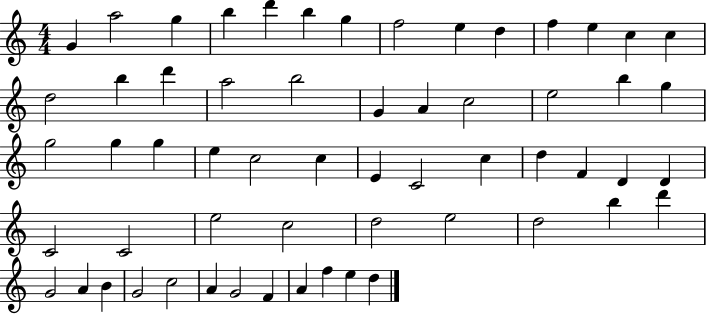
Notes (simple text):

G4/q A5/h G5/q B5/q D6/q B5/q G5/q F5/h E5/q D5/q F5/q E5/q C5/q C5/q D5/h B5/q D6/q A5/h B5/h G4/q A4/q C5/h E5/h B5/q G5/q G5/h G5/q G5/q E5/q C5/h C5/q E4/q C4/h C5/q D5/q F4/q D4/q D4/q C4/h C4/h E5/h C5/h D5/h E5/h D5/h B5/q D6/q G4/h A4/q B4/q G4/h C5/h A4/q G4/h F4/q A4/q F5/q E5/q D5/q